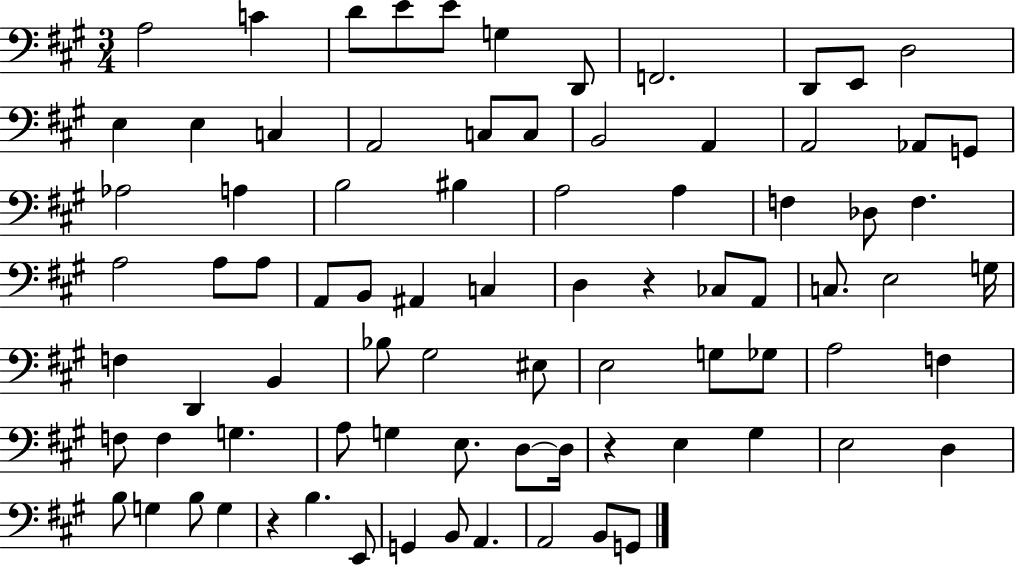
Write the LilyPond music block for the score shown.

{
  \clef bass
  \numericTimeSignature
  \time 3/4
  \key a \major
  a2 c'4 | d'8 e'8 e'8 g4 d,8 | f,2. | d,8 e,8 d2 | \break e4 e4 c4 | a,2 c8 c8 | b,2 a,4 | a,2 aes,8 g,8 | \break aes2 a4 | b2 bis4 | a2 a4 | f4 des8 f4. | \break a2 a8 a8 | a,8 b,8 ais,4 c4 | d4 r4 ces8 a,8 | c8. e2 g16 | \break f4 d,4 b,4 | bes8 gis2 eis8 | e2 g8 ges8 | a2 f4 | \break f8 f4 g4. | a8 g4 e8. d8~ d16 | r4 e4 gis4 | e2 d4 | \break b8 g4 b8 g4 | r4 b4. e,8 | g,4 b,8 a,4. | a,2 b,8 g,8 | \break \bar "|."
}